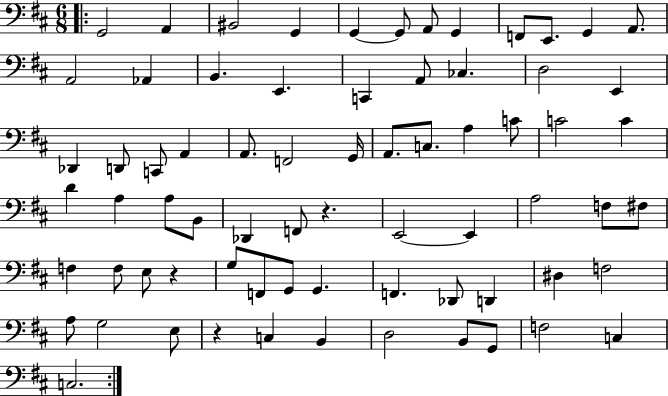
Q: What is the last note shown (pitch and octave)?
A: C3